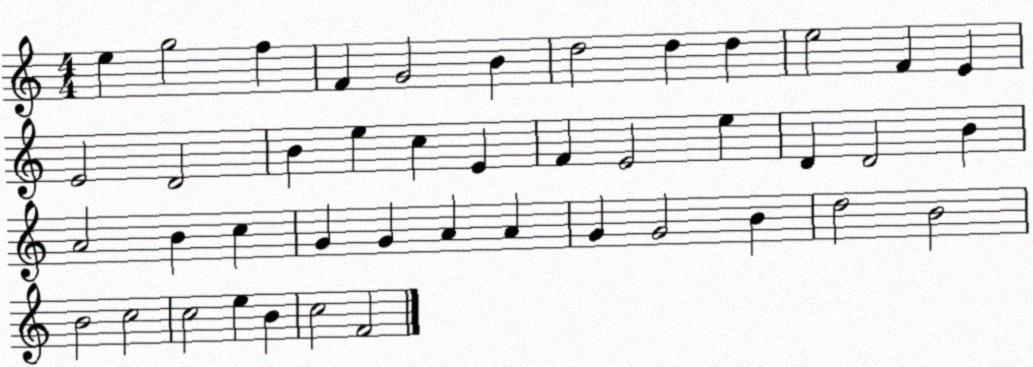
X:1
T:
M:4/4
L:1/8
K:C
e2 g4 f2 | F2 G4 B2 | d4 d2 d2 | e4 F2 E2 |
E4 D4 | B2 e2 c2 E2 | F2 E4 e2 | D2 D4 B2 |
A4 B2 c2 | G2 G2 A2 A2 | G2 G4 B2 | d4 B4 |
B4 c4 | c4 e2 B2 | c4 F4 |]